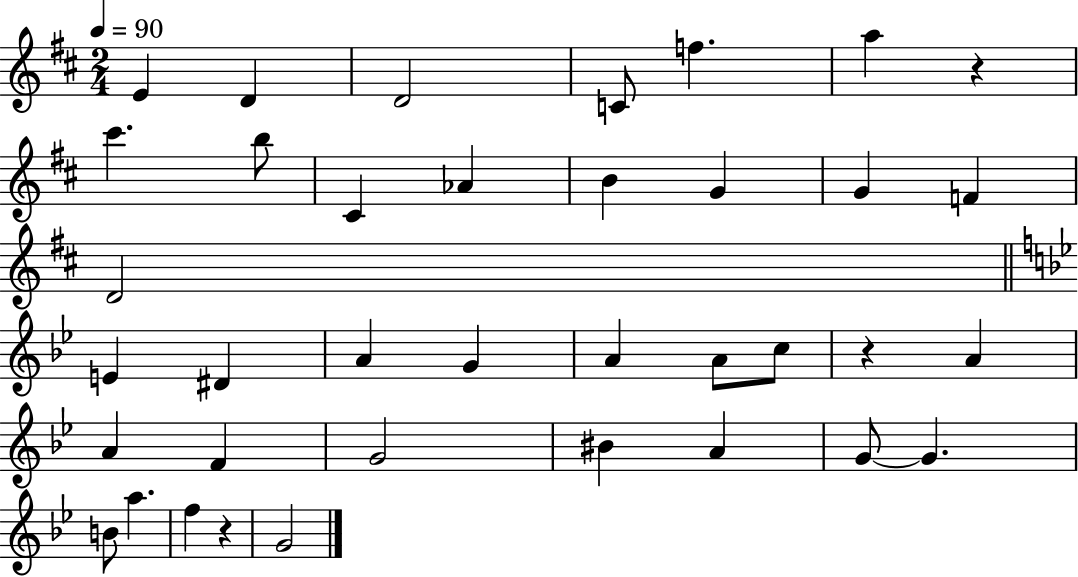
X:1
T:
M:2/4
L:1/8
Q:1/4=90
K:D
E2 D2 | D4 | =C =f3 | a2 z2 |
c'3 b | C2 _A2 | B2 G2 | G2 =F2 |
D4 ||
K:Gm
=E2 ^D2 | A2 G2 | A2 A c | z2 A2 |
A2 F2 | G4 | ^B2 A2 | G- G3 |
=B a3 | f2 z2 | G4 |]